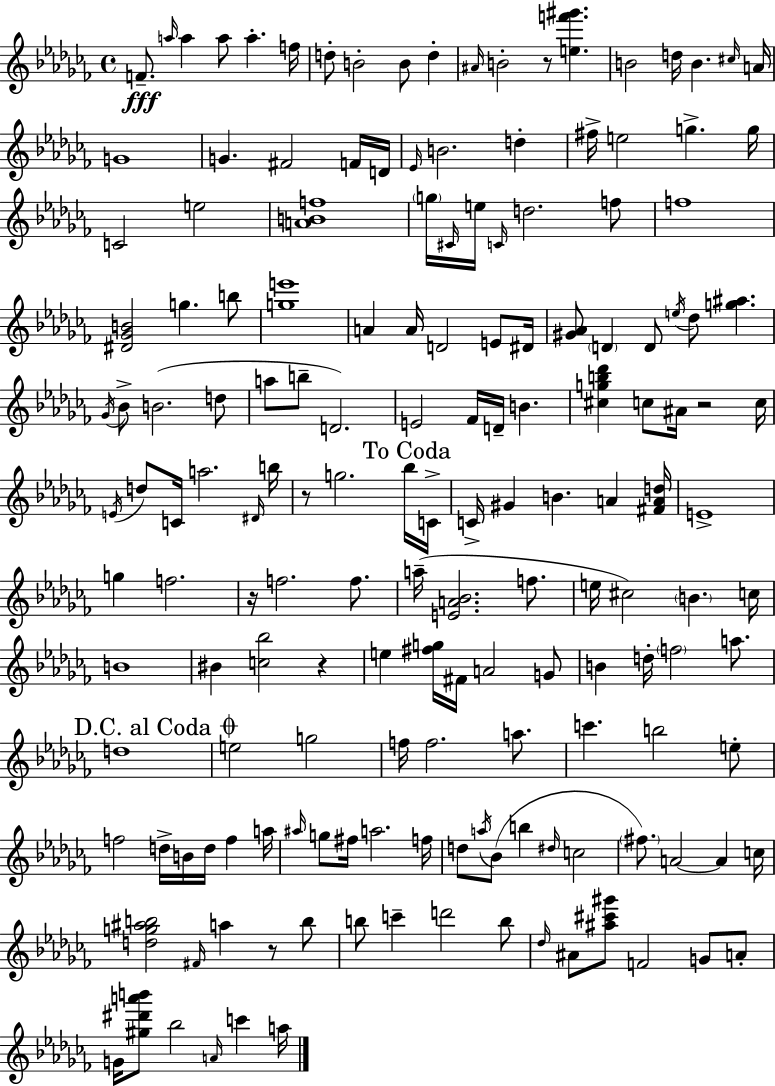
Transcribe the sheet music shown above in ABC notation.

X:1
T:
M:C
L:1/8
K:Abm
!fff!!tenuto!=F3/2 {=a/2} =a2 =a .=a3 =f/2 | .=d .=B4 =B .=d2 | {^A/2} .=B4 z [=e=f'^g']3 | =B4 =d/2 =B3 {^c/2} =A/2 |
=G8 | =G3 ^F4 =F/2 =D/2 | {E/2} =B6 .=d2 | !accent!^f/2 =e4 !accent!=g3 =g/2 |
=C4 =e4 | [=A=B=f]8 | =g/2 {^C/2} =e/2 {=C/2} =d6 =f | =f8 |
[^DG=B]4 =g3 =b | [=g=e']8 | =A2 =A/2 =D4 =E ^D/2 | [^GA] =D2 =D {/=e/2} _d [=g^a]3 |
{/G/2} !accent!B (=B6 =d | =a !tenuto!=b =D6) | =E4 F/2 !tenuto!=D/2 =B3 | [^c=g=bd']2 =c ^A/2 z4 =c/2 |
{/=E/2} =d =C/2 =a6 {^D/2} =b/2 | z =g6 b/2 !accent!=C/2 "^To Coda"| !accent!=C/2 ^G2 =B3 =A2 [^F=A=d]/2 | !accent!=E8 |
=g2 =f6 | z/2 =f6 =f3/2 | (!tenuto!=a/2 [=E=AB]6 =f3/2 | =e/2 ^c4) =B3 =c/2 |
=B8 | ^B2 [=c_b]4 z2 | =e2 [^f=g]/2 ^F/2 =A4 =G | =B2 .=d/2 =f4 =a3/2 |
=d8 "^D.C. al Coda"| !coda!=e4 =g4 | =f/2 =f6 =a3/2 | =c'3 =b4 .=e |
=f4 !accent!=d/2 =B/2 =d/2 =f2 =a/2 | {^a/2} =g ^f/2 =a6 =f/2 | =d {/=a/2} (B =b2 {^d/2} =c4 | ^f3/2) =A4- =A2 =c/2 |
[=d=g^a=b]4 {^F/2} =a2 z =b | =b !tenuto!=c'2 =d'4 =b | {d/2} ^A [^a^c'^g'] =F4 =G .=A | =G/2 [^g^d'=a'=b'] _b4 {=A/2} =c'2 =a/2 |]